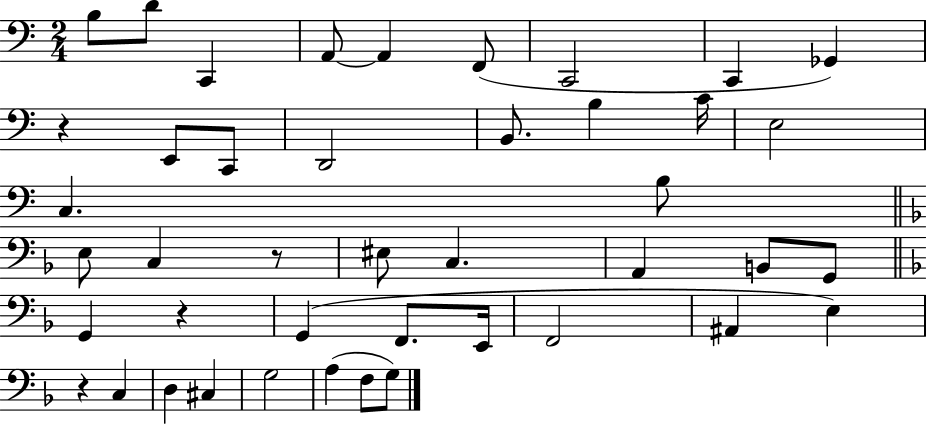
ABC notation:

X:1
T:
M:2/4
L:1/8
K:C clef=bass
B, D C,,2 | A,,- A,,2 (F,, | C,,4 | C,,2 _G,,2) |
z2 E,, C,, | D,,4 | B,,3/2 B,2 C/2 | E,4 |
C,3 B, ||
K:F clef=bass
E, C,2 z | ^E, C,3 | A,,2 =B,, G,, ||
K:F clef=bass
G,,2 z2 | (G,,2 F,,3/2 E,,/2 | F,,4 | ^A,,2 E,2) |
z2 C,2 | D,2 ^C,2 | G,4 | (A,2 F, G,) |]